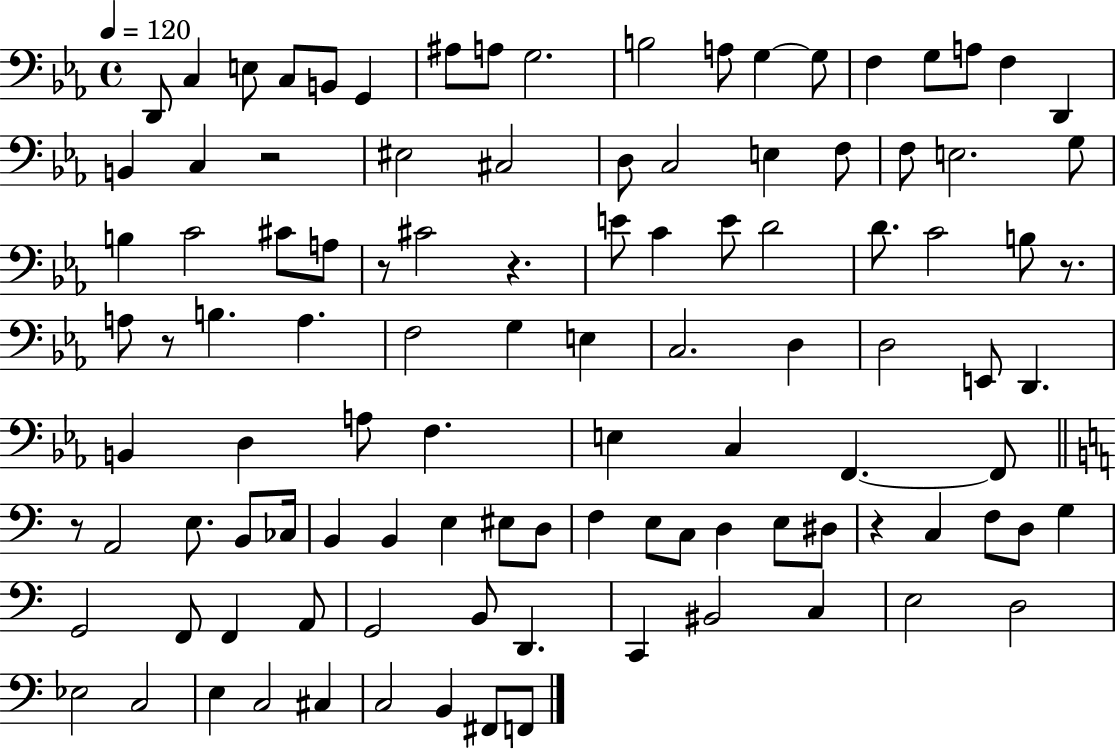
{
  \clef bass
  \time 4/4
  \defaultTimeSignature
  \key ees \major
  \tempo 4 = 120
  d,8 c4 e8 c8 b,8 g,4 | ais8 a8 g2. | b2 a8 g4~ g8 | f4 g8 a8 f4 d,4 | \break b,4 c4 r2 | eis2 cis2 | d8 c2 e4 f8 | f8 e2. g8 | \break b4 c'2 cis'8 a8 | r8 cis'2 r4. | e'8 c'4 e'8 d'2 | d'8. c'2 b8 r8. | \break a8 r8 b4. a4. | f2 g4 e4 | c2. d4 | d2 e,8 d,4. | \break b,4 d4 a8 f4. | e4 c4 f,4.~ f,8 | \bar "||" \break \key c \major r8 a,2 e8. b,8 ces16 | b,4 b,4 e4 eis8 d8 | f4 e8 c8 d4 e8 dis8 | r4 c4 f8 d8 g4 | \break g,2 f,8 f,4 a,8 | g,2 b,8 d,4. | c,4 bis,2 c4 | e2 d2 | \break ees2 c2 | e4 c2 cis4 | c2 b,4 fis,8 f,8 | \bar "|."
}